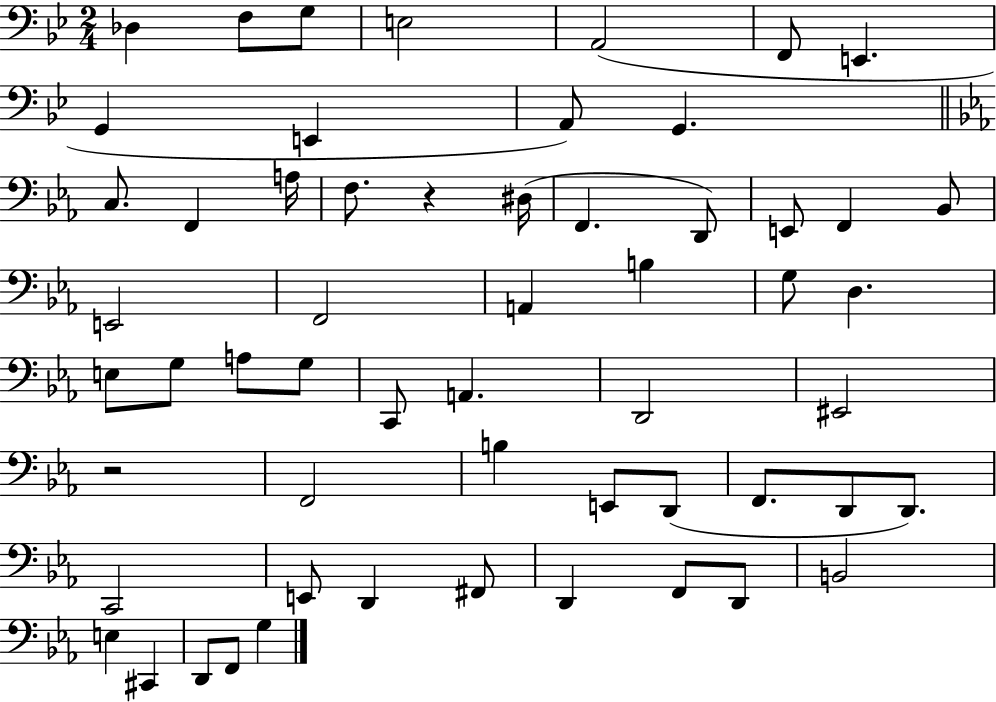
{
  \clef bass
  \numericTimeSignature
  \time 2/4
  \key bes \major
  des4 f8 g8 | e2 | a,2( | f,8 e,4. | \break g,4 e,4 | a,8) g,4. | \bar "||" \break \key ees \major c8. f,4 a16 | f8. r4 dis16( | f,4. d,8) | e,8 f,4 bes,8 | \break e,2 | f,2 | a,4 b4 | g8 d4. | \break e8 g8 a8 g8 | c,8 a,4. | d,2 | eis,2 | \break r2 | f,2 | b4 e,8 d,8( | f,8. d,8 d,8.) | \break c,2 | e,8 d,4 fis,8 | d,4 f,8 d,8 | b,2 | \break e4 cis,4 | d,8 f,8 g4 | \bar "|."
}